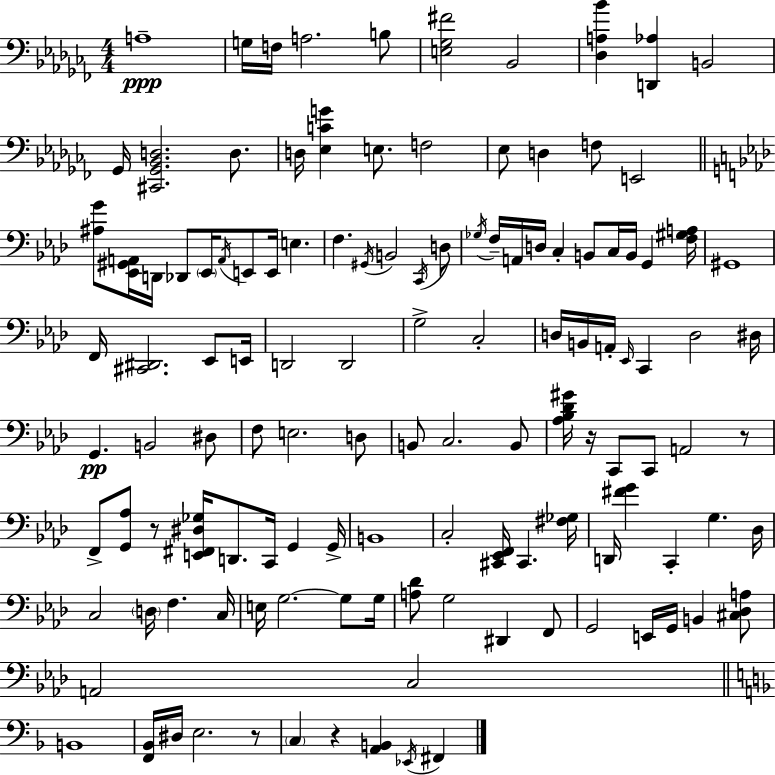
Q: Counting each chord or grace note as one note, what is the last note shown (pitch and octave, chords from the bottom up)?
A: F#2